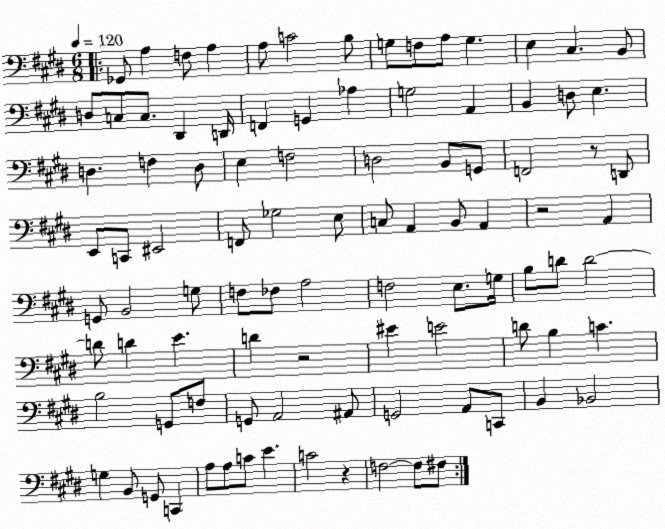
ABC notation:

X:1
T:
M:6/8
L:1/8
Q:1/4=120
K:E clef=bass
|: _G,, A,2 =F, A,2 | A, =C4 B, | =G, =F, A, =G,3 | E,2 C,3 B,, |
=D, =C, =C,3/2 ^D,,2 =D,,/2 | =F,,2 =G,,2 _A,2 | =G,4 A,,2 | B,,2 =D, E,3 |
=D,3 =F,2 =D, | E,2 =F,4 | =D,4 B,, =G,, | =F,,4 z =D,, |
E,, =C,, ^E,,4 | =F,, _G,4 E, | =C, A,,2 B,, A,,2 | z4 A,,2 |
=G,, B,,4 =G, | =F, _F, A,4 | =F,4 E,3/2 =G,/2 | B, =D =D4- |
=D =D2 E3 | =D2 z4 | ^E2 =E4 | =D B,2 =C3 |
B,4 =G,, =F, | =G,, A,,4 ^A,, | =G,,4 A,, =C,, | B,,2 _B,,4 |
=G,2 B,, =G,, =C,,2 | A, A, =C E3 | =C4 z2 | =F,4- =F, ^F, :|